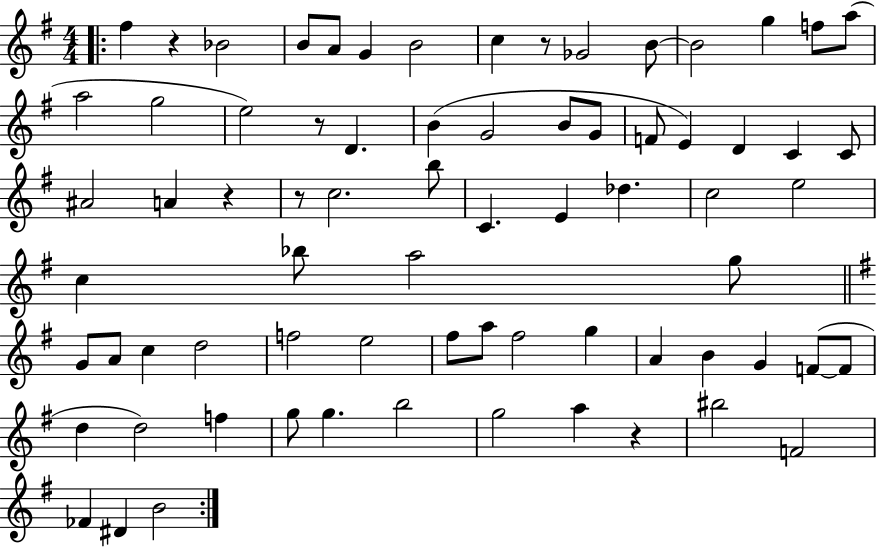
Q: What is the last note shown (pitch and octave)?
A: B4